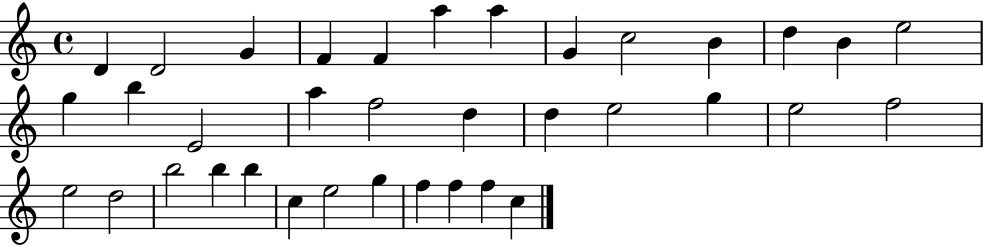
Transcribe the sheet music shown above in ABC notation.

X:1
T:
M:C
L:1/8
K:C
D2 D4 G2 | F2 F2 a2 a2 | G2 c4 B2 | d2 B2 e4 |
g2 b2 E4 | a2 f4 d2 | d2 e4 g2 | e4 f4 |
e4 d4 | b4 b2 b2 | c2 e4 g2 | f2 f2 f2 c2 |]